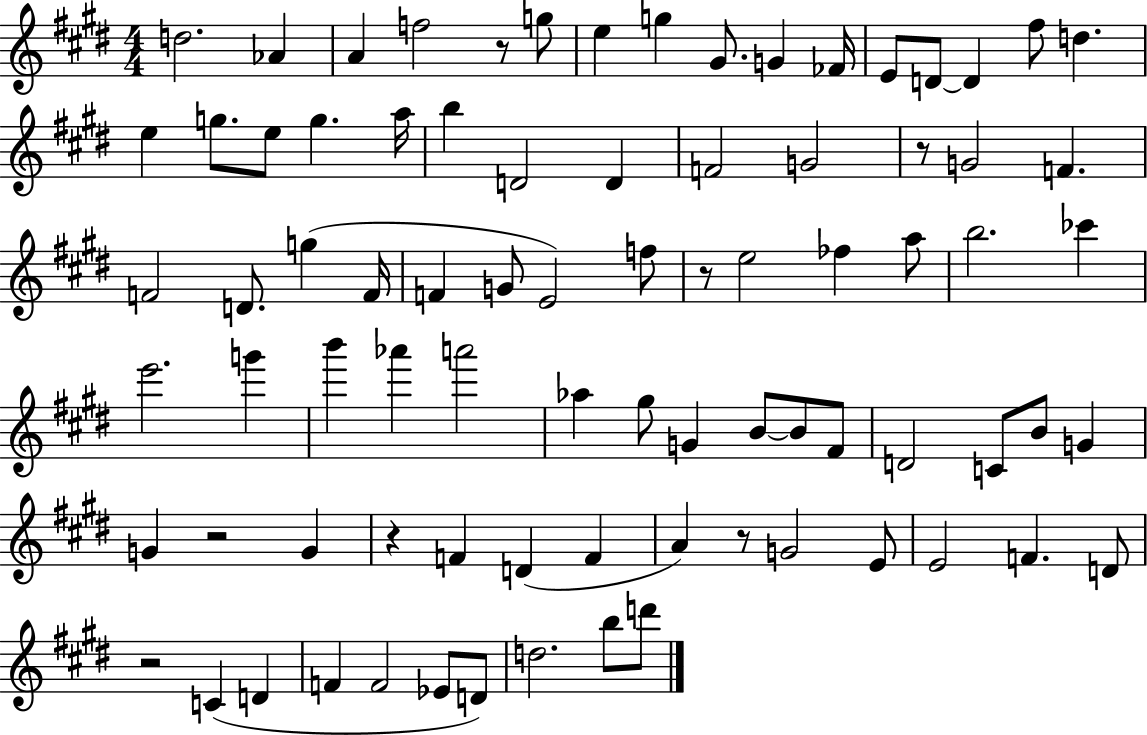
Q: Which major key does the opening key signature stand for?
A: E major